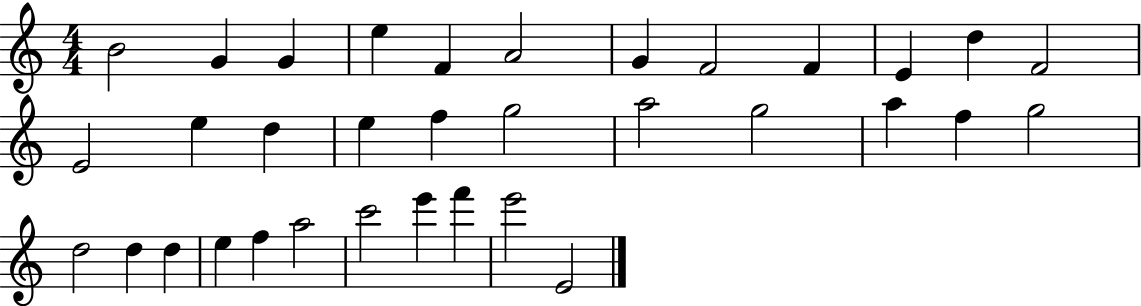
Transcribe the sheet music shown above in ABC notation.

X:1
T:
M:4/4
L:1/8
K:C
B4 G2 G2 | e2 F2 A4 | G2 F4 F2 | E2 d2 F4 |
E4 e2 d2 | e2 f2 g4 | a4 g4 | a2 f2 g4 |
d4 d2 d2 | e2 f2 a4 | c'4 e'2 f'2 | e'4 E4 |]